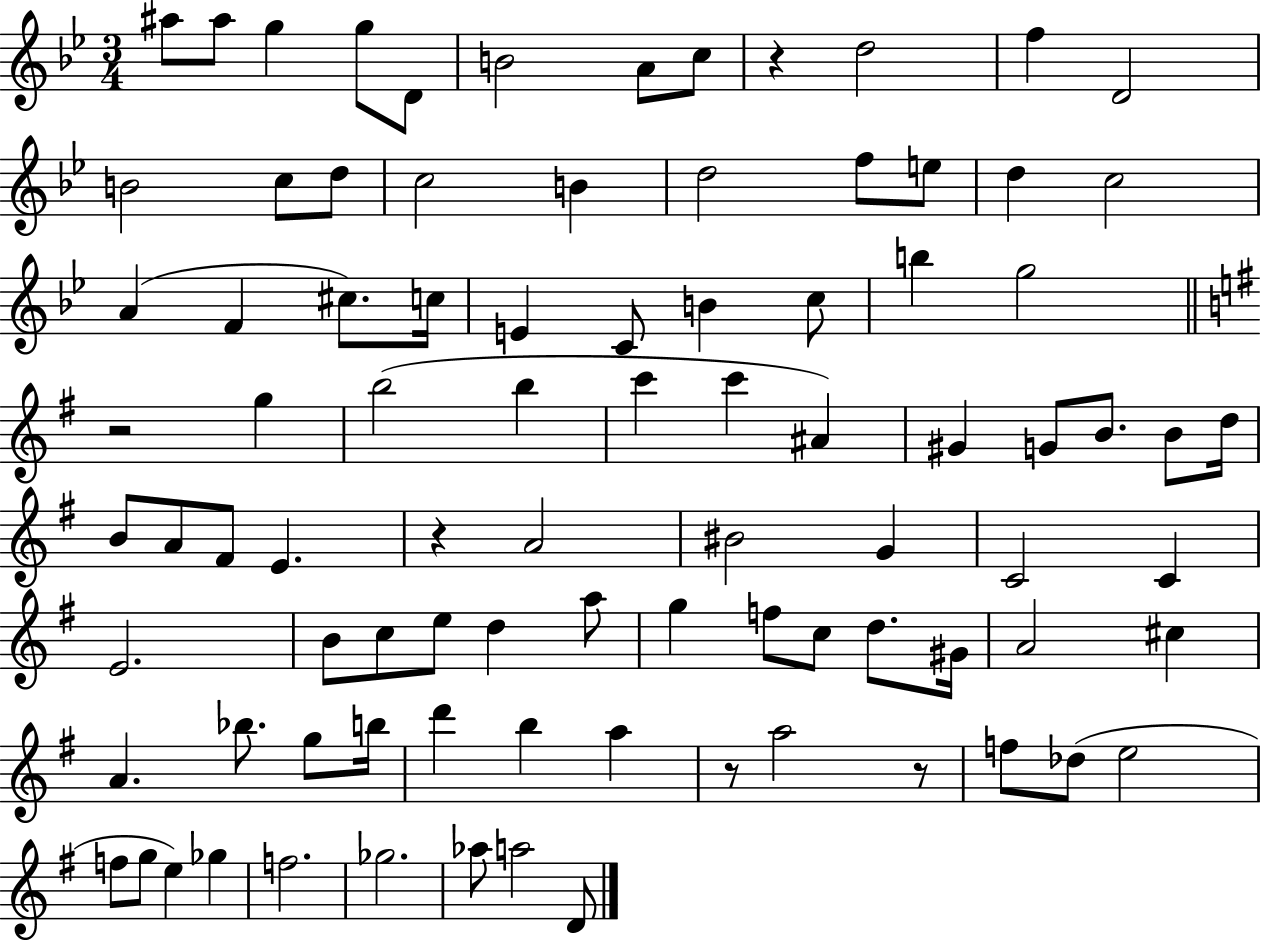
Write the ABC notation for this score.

X:1
T:
M:3/4
L:1/8
K:Bb
^a ^a g2 g D | =B4 A c | z2 d4 | f2 D4 |
=B4 c d | c4 =B2 | d4 f =e | d2 c4 |
(A2 F2 ^c3/2) =c/2 | =E2 C =B2 c | =b2 g4 ||
K:G
z4 g2 | (b4 b2 | c'2 c'2 ^A2) | ^G2 =G B3/2 B d/2 |
B A F E3 | z2 A4 | ^B4 G2 | C4 C2 |
E6 | B c e d2 a | g2 =f c d3/2 ^G/2 | A4 ^c2 |
A3 _b3/2 g =b/2 | d'2 b2 a2 | z a4 z | =f (_d e4 |
=f g e2) _g2 | =f6 | _g6 | _a =a4 D |]